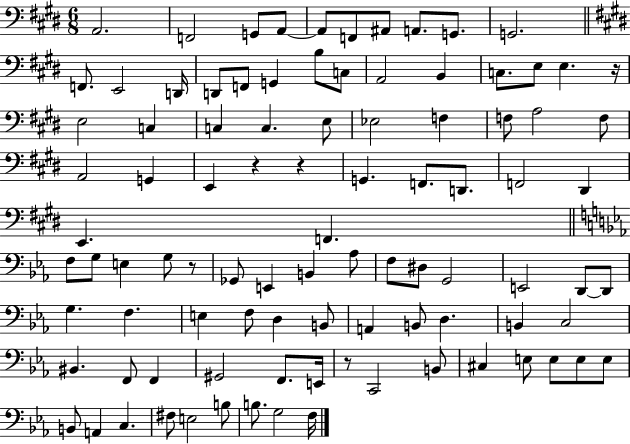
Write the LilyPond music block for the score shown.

{
  \clef bass
  \numericTimeSignature
  \time 6/8
  \key e \major
  a,2. | f,2 g,8 a,8~ | a,8 f,8 ais,8 a,8. g,8. | g,2. | \break \bar "||" \break \key e \major f,8. e,2 d,16 | d,8 f,8 g,4 b8 c8 | a,2 b,4 | c8. e8 e4. r16 | \break e2 c4 | c4 c4. e8 | ees2 f4 | f8 a2 f8 | \break a,2 g,4 | e,4 r4 r4 | g,4. f,8. d,8. | f,2 dis,4 | \break e,4. f,4. | \bar "||" \break \key c \minor f8 g8 e4 g8 r8 | ges,8 e,4 b,4 aes8 | f8 dis8 g,2 | e,2 d,8~ d,8 | \break g4. f4. | e4 f8 d4 b,8 | a,4 b,8 d4. | b,4 c2 | \break bis,4. f,8 f,4 | gis,2 f,8. e,16 | r8 c,2 b,8 | cis4 e8 e8 e8 e8 | \break b,8 a,4 c4. | fis8 e2 b8 | b8. g2 f16 | \bar "|."
}